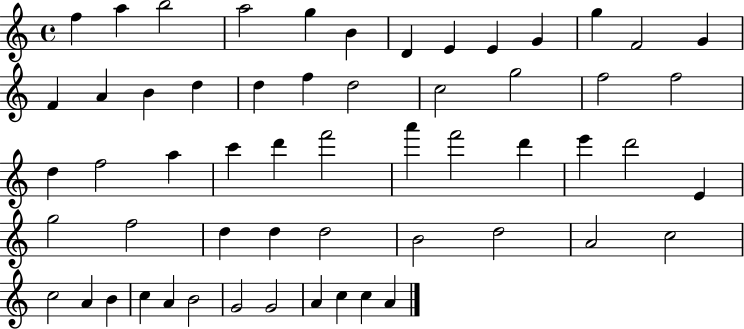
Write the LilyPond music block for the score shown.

{
  \clef treble
  \time 4/4
  \defaultTimeSignature
  \key c \major
  f''4 a''4 b''2 | a''2 g''4 b'4 | d'4 e'4 e'4 g'4 | g''4 f'2 g'4 | \break f'4 a'4 b'4 d''4 | d''4 f''4 d''2 | c''2 g''2 | f''2 f''2 | \break d''4 f''2 a''4 | c'''4 d'''4 f'''2 | a'''4 f'''2 d'''4 | e'''4 d'''2 e'4 | \break g''2 f''2 | d''4 d''4 d''2 | b'2 d''2 | a'2 c''2 | \break c''2 a'4 b'4 | c''4 a'4 b'2 | g'2 g'2 | a'4 c''4 c''4 a'4 | \break \bar "|."
}